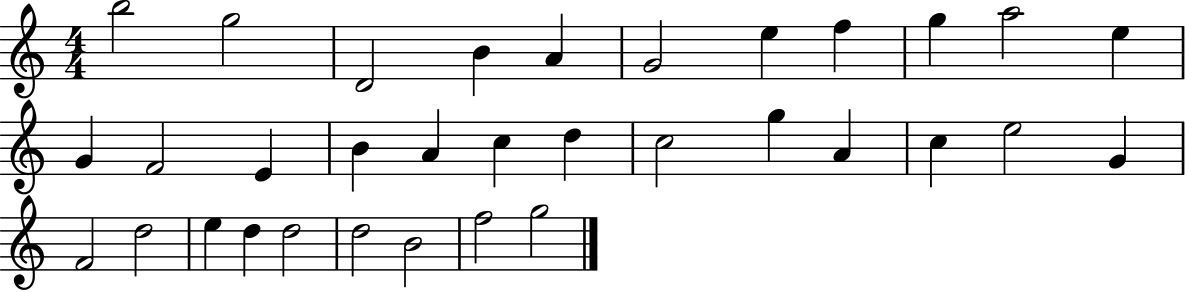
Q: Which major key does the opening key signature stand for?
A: C major